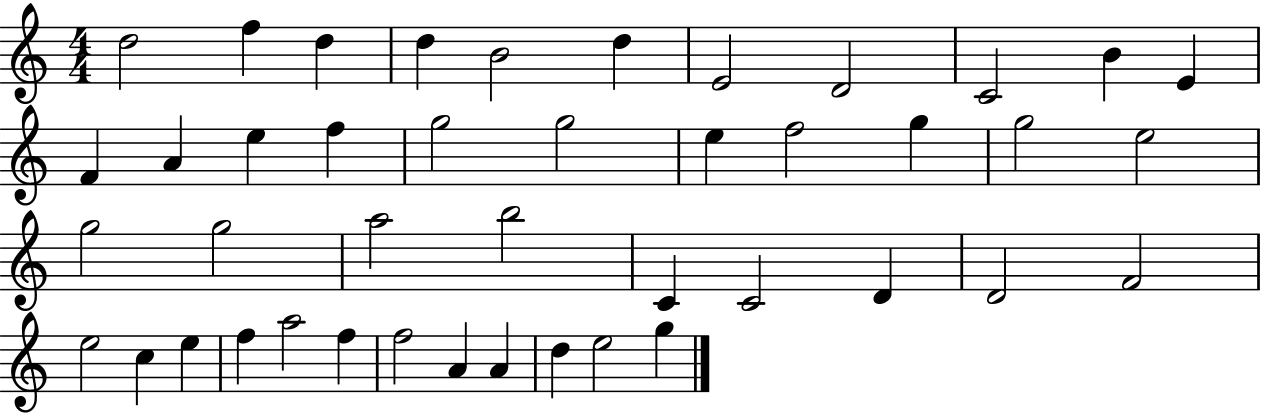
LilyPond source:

{
  \clef treble
  \numericTimeSignature
  \time 4/4
  \key c \major
  d''2 f''4 d''4 | d''4 b'2 d''4 | e'2 d'2 | c'2 b'4 e'4 | \break f'4 a'4 e''4 f''4 | g''2 g''2 | e''4 f''2 g''4 | g''2 e''2 | \break g''2 g''2 | a''2 b''2 | c'4 c'2 d'4 | d'2 f'2 | \break e''2 c''4 e''4 | f''4 a''2 f''4 | f''2 a'4 a'4 | d''4 e''2 g''4 | \break \bar "|."
}